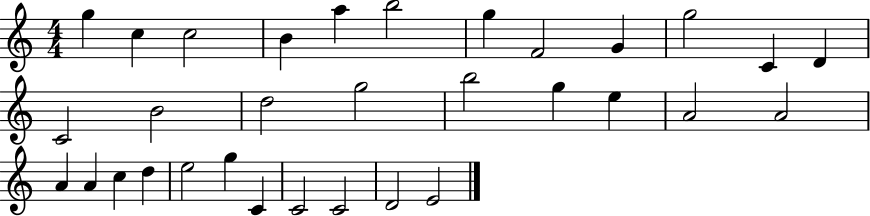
G5/q C5/q C5/h B4/q A5/q B5/h G5/q F4/h G4/q G5/h C4/q D4/q C4/h B4/h D5/h G5/h B5/h G5/q E5/q A4/h A4/h A4/q A4/q C5/q D5/q E5/h G5/q C4/q C4/h C4/h D4/h E4/h